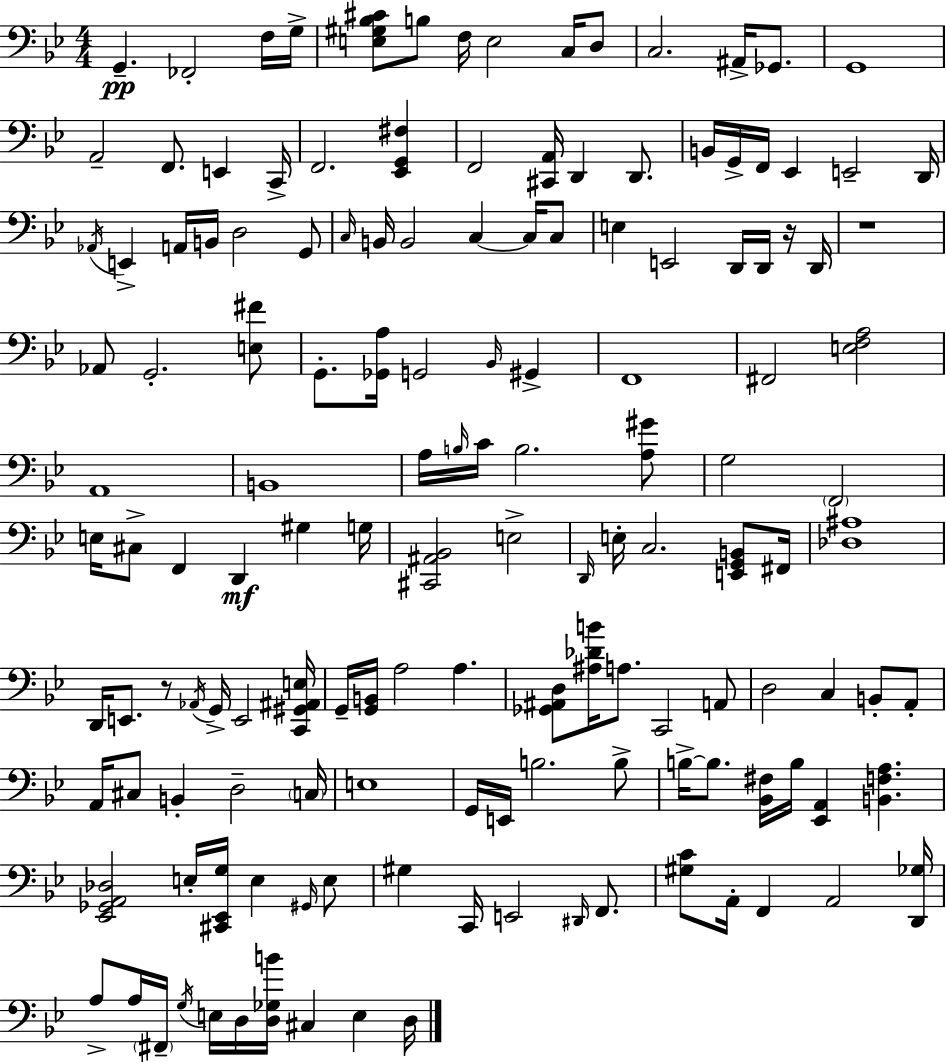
G2/q. Fb2/h F3/s G3/s [E3,G#3,Bb3,C#4]/e B3/e F3/s E3/h C3/s D3/e C3/h. A#2/s Gb2/e. G2/w A2/h F2/e. E2/q C2/s F2/h. [Eb2,G2,F#3]/q F2/h [C#2,A2]/s D2/q D2/e. B2/s G2/s F2/s Eb2/q E2/h D2/s {Ab2/s} E2/q A2/s B2/s D3/h G2/e {C3/s} B2/s B2/h C3/q C3/s C3/e E3/q E2/h D2/s D2/s R/s D2/s R/w Ab2/e G2/h. [E3,F#4]/e G2/e. [Gb2,A3]/s G2/h {Bb2/s} G#2/q F2/w F#2/h [E3,F3,A3]/h A2/w B2/w A3/s {B3/s} C4/s B3/h. [A3,G#4]/e G3/h F2/h E3/s C#3/e F2/q D2/q G#3/q G3/s [C#2,A#2,Bb2]/h E3/h {D2/s} E3/s C3/h. [E2,G2,B2]/e F#2/s [Db3,A#3]/w D2/s E2/e. R/e {Ab2/s} G2/s E2/h [C2,G#2,A#2,E3]/s G2/s [G2,B2]/s A3/h A3/q. [Gb2,A#2,D3]/e [A#3,Db4,B4]/s A3/e. C2/h A2/e D3/h C3/q B2/e A2/e A2/s C#3/e B2/q D3/h C3/s E3/w G2/s E2/s B3/h. B3/e B3/s B3/e. [Bb2,F#3]/s B3/s [Eb2,A2]/q [B2,F3,A3]/q. [Eb2,Gb2,A2,Db3]/h E3/s [C#2,Eb2,G3]/s E3/q {G#2/s} E3/e G#3/q C2/s E2/h {D#2/s} F2/e. [G#3,C4]/e A2/s F2/q A2/h [D2,Gb3]/s A3/e A3/s F#2/s {G3/s} E3/s D3/s [D3,Gb3,B4]/s C#3/q E3/q D3/s